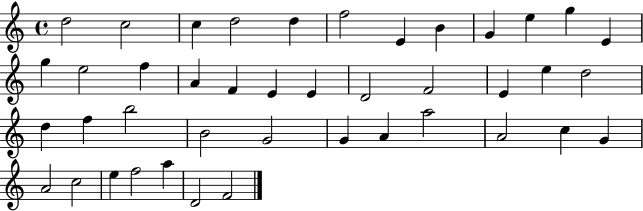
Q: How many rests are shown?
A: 0